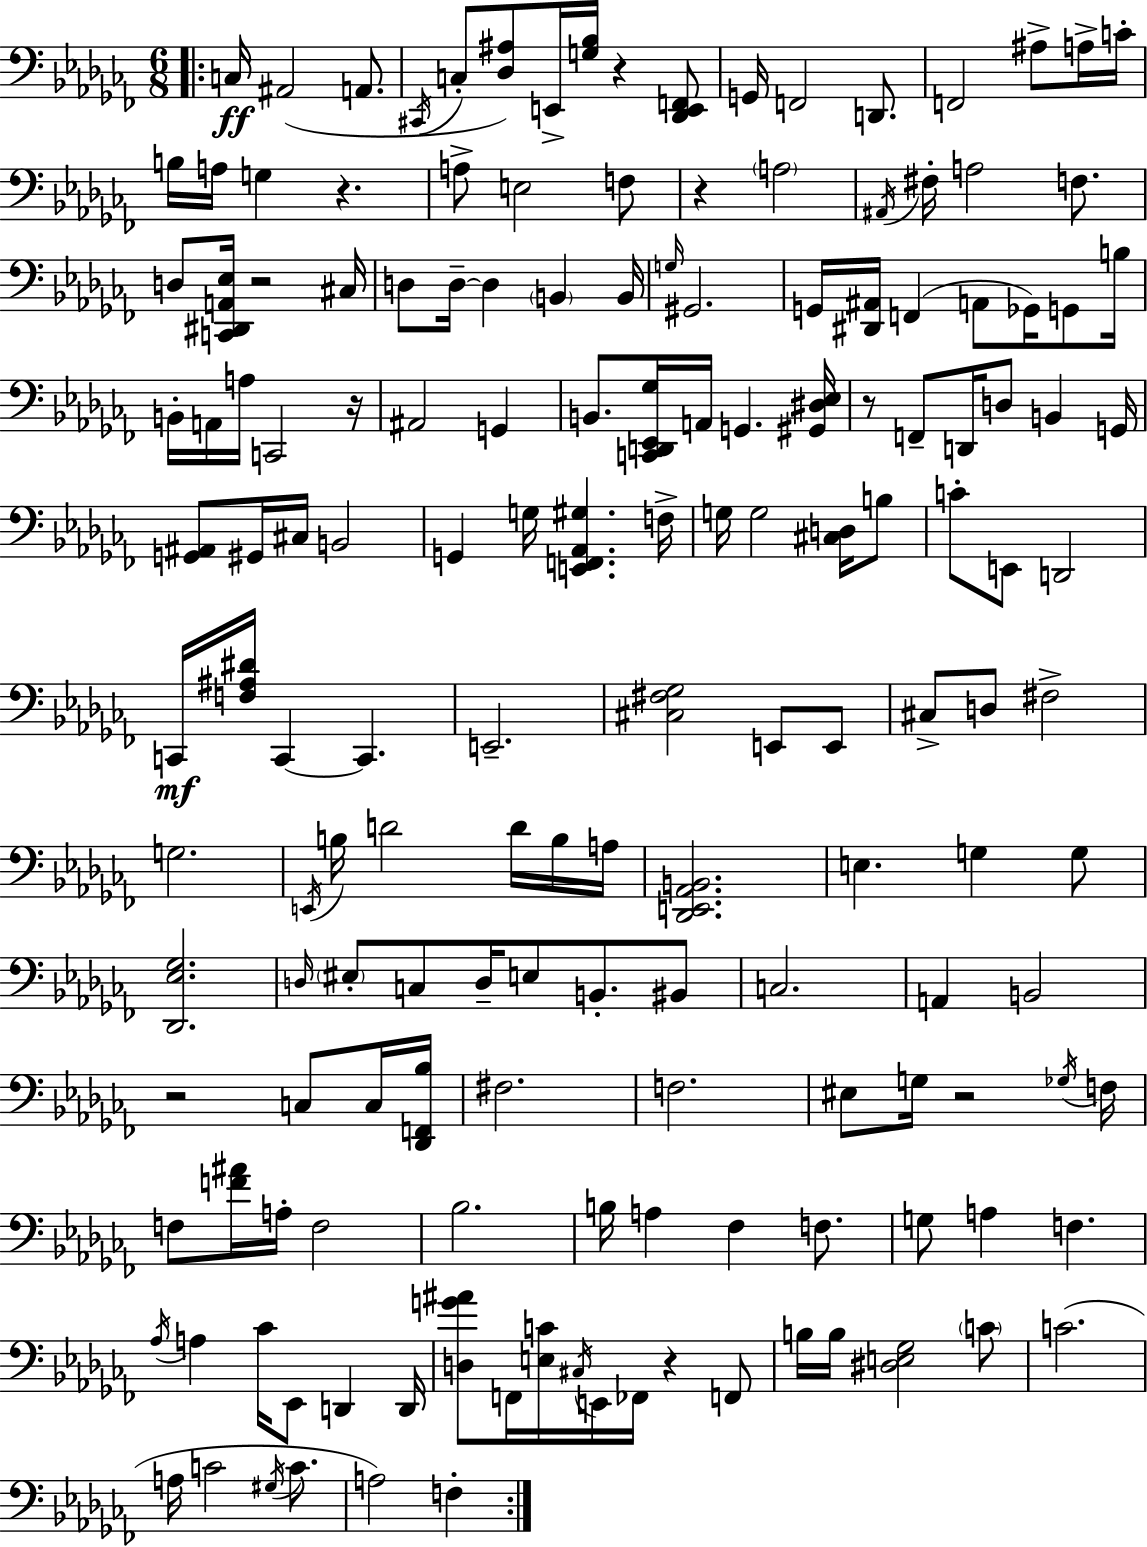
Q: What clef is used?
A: bass